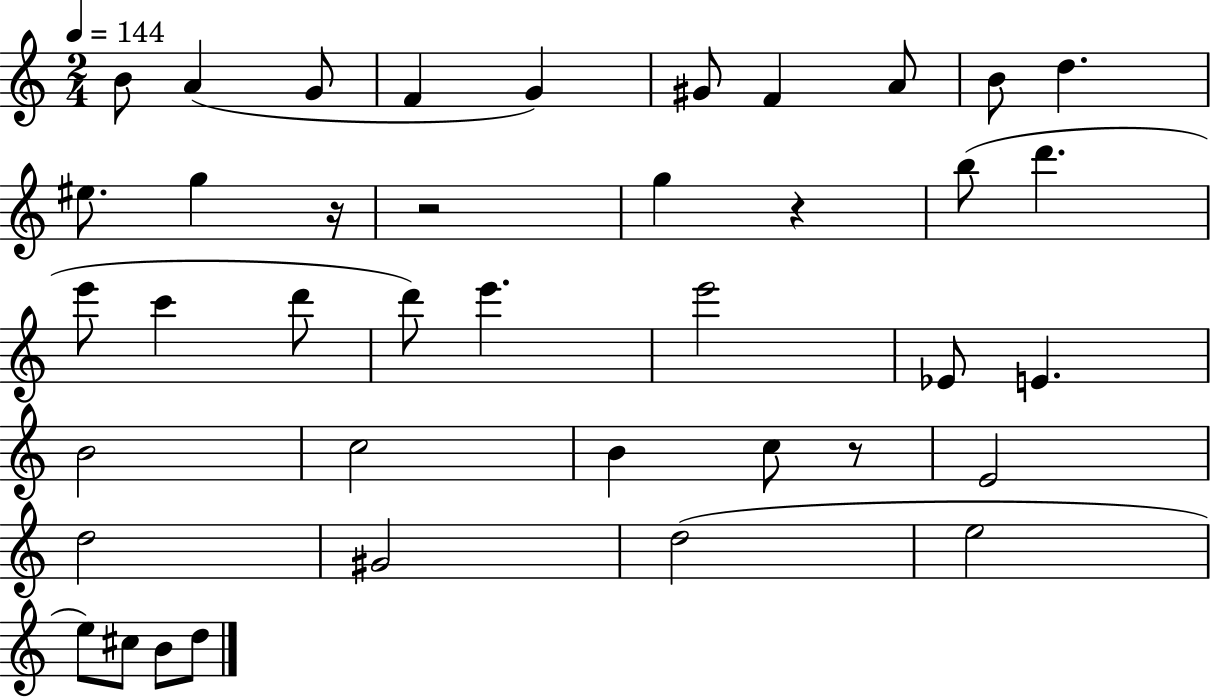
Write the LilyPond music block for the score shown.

{
  \clef treble
  \numericTimeSignature
  \time 2/4
  \key c \major
  \tempo 4 = 144
  b'8 a'4( g'8 | f'4 g'4) | gis'8 f'4 a'8 | b'8 d''4. | \break eis''8. g''4 r16 | r2 | g''4 r4 | b''8( d'''4. | \break e'''8 c'''4 d'''8 | d'''8) e'''4. | e'''2 | ees'8 e'4. | \break b'2 | c''2 | b'4 c''8 r8 | e'2 | \break d''2 | gis'2 | d''2( | e''2 | \break e''8) cis''8 b'8 d''8 | \bar "|."
}